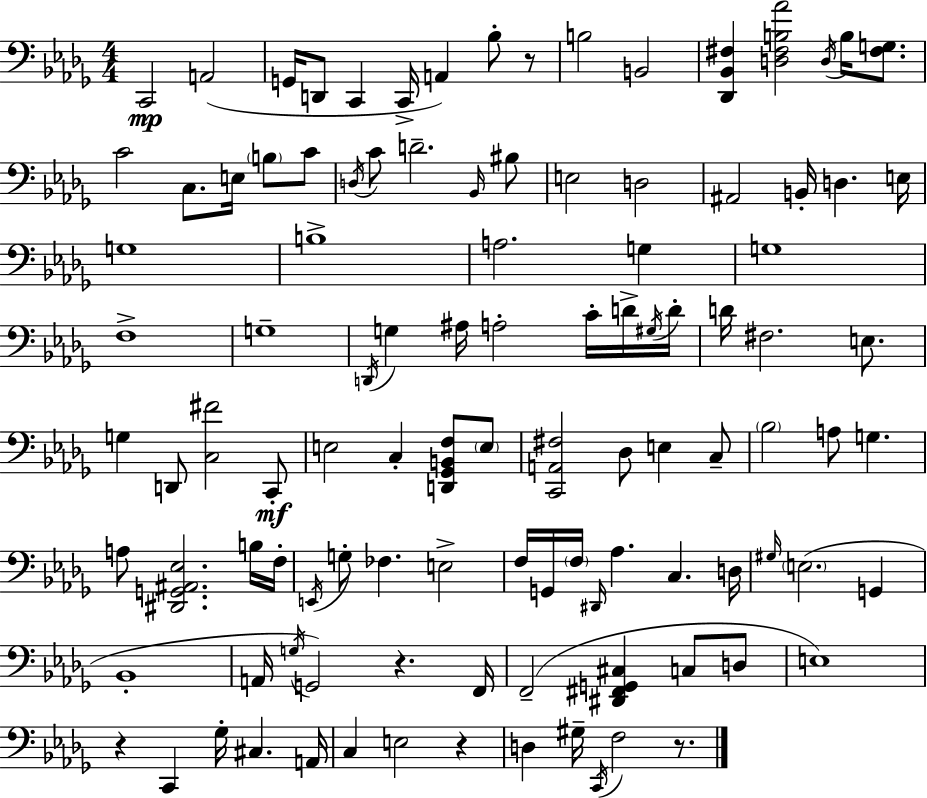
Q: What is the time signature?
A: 4/4